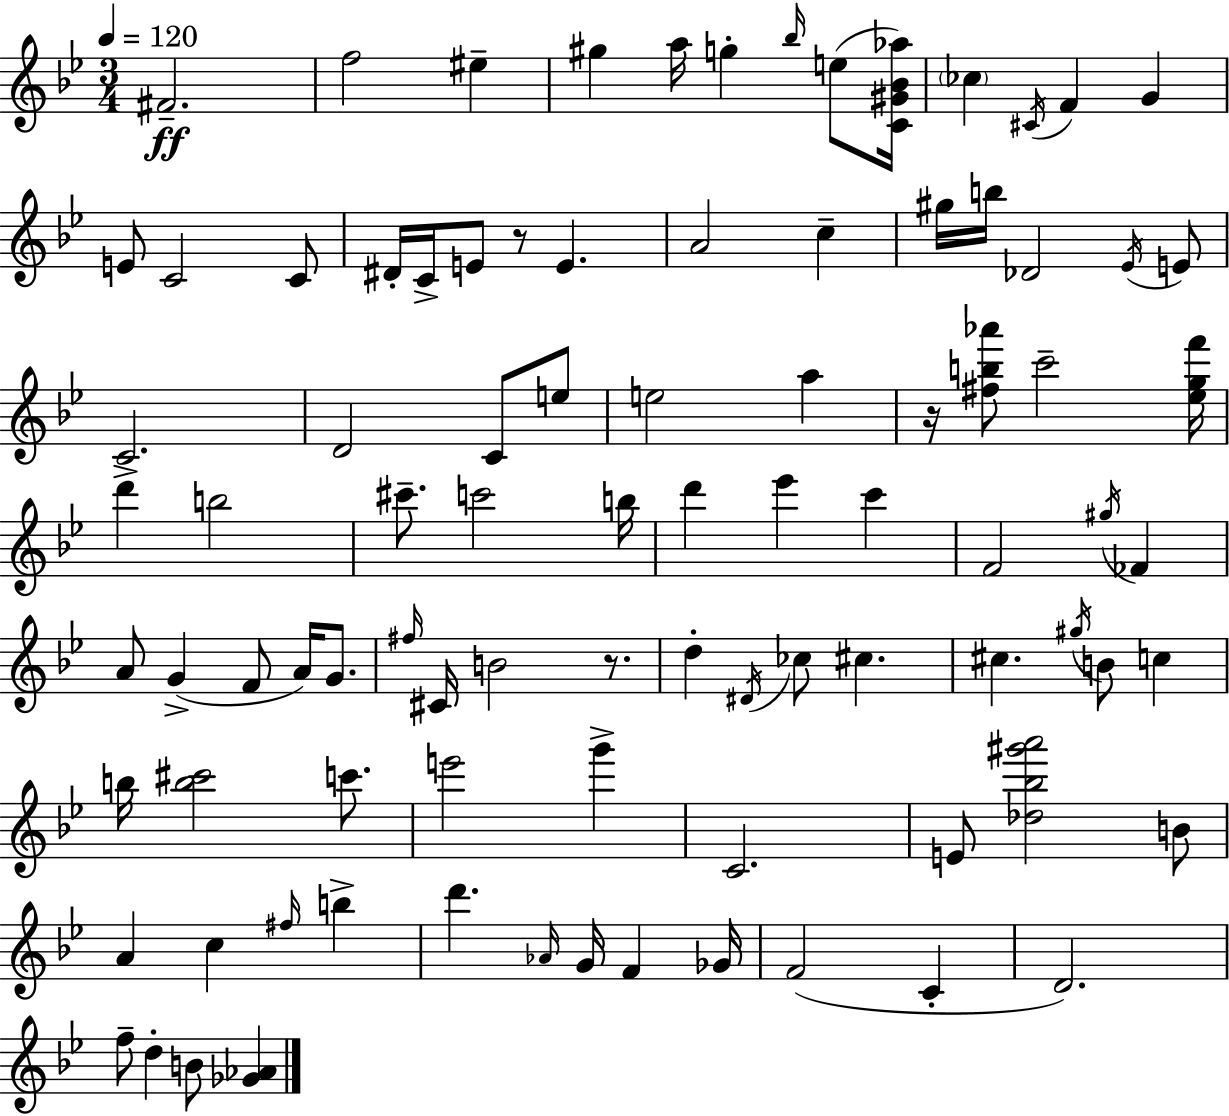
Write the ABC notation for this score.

X:1
T:
M:3/4
L:1/8
Q:1/4=120
K:Gm
!ff!!tenuto!^F6 | f4 !tenuto!^e2 | ^g2 a/2 .=g2 {b/2} (=e [C^GB_a]/2) | _c2 {/^C/2} F2 G2 |
=E C4 C | .^D/2 !accent!C/2 =E z =E3 | A4 !tenuto!c2 | ^g/2 =b/2 _D4 {/E/2} =E |
C6 | D4 C =e | =e4 a2 | z/2 [^f=b_a'] !tenuto!c'4 [eg=f']/2 |
!accent!d'2 =b4 | !tenuto!^c'3/2 =c'4 =b/2 | d'2 e'2 c'2 | F4 {/^g/2} _F2 |
A (!accent!G2 F A/2) G3/2 | {^f/2} ^C/2 =B4 z3/2 | .d2 {/^D/2} _c ^c3 | ^c3 {/^g/2} =B =c2 |
=b/2 [=b^c']4 =c'3/2 | =e'4 !accent!g'2 | C6 | =E [_db^g'a']4 =B |
A2 c2 {^f/2} !accent!=b2 | d'3 {_A/2} G/2 F2 _G/2 | (F4 .C2 | D6) |
!tenuto!f .d2 =B [_G_A]2 |]